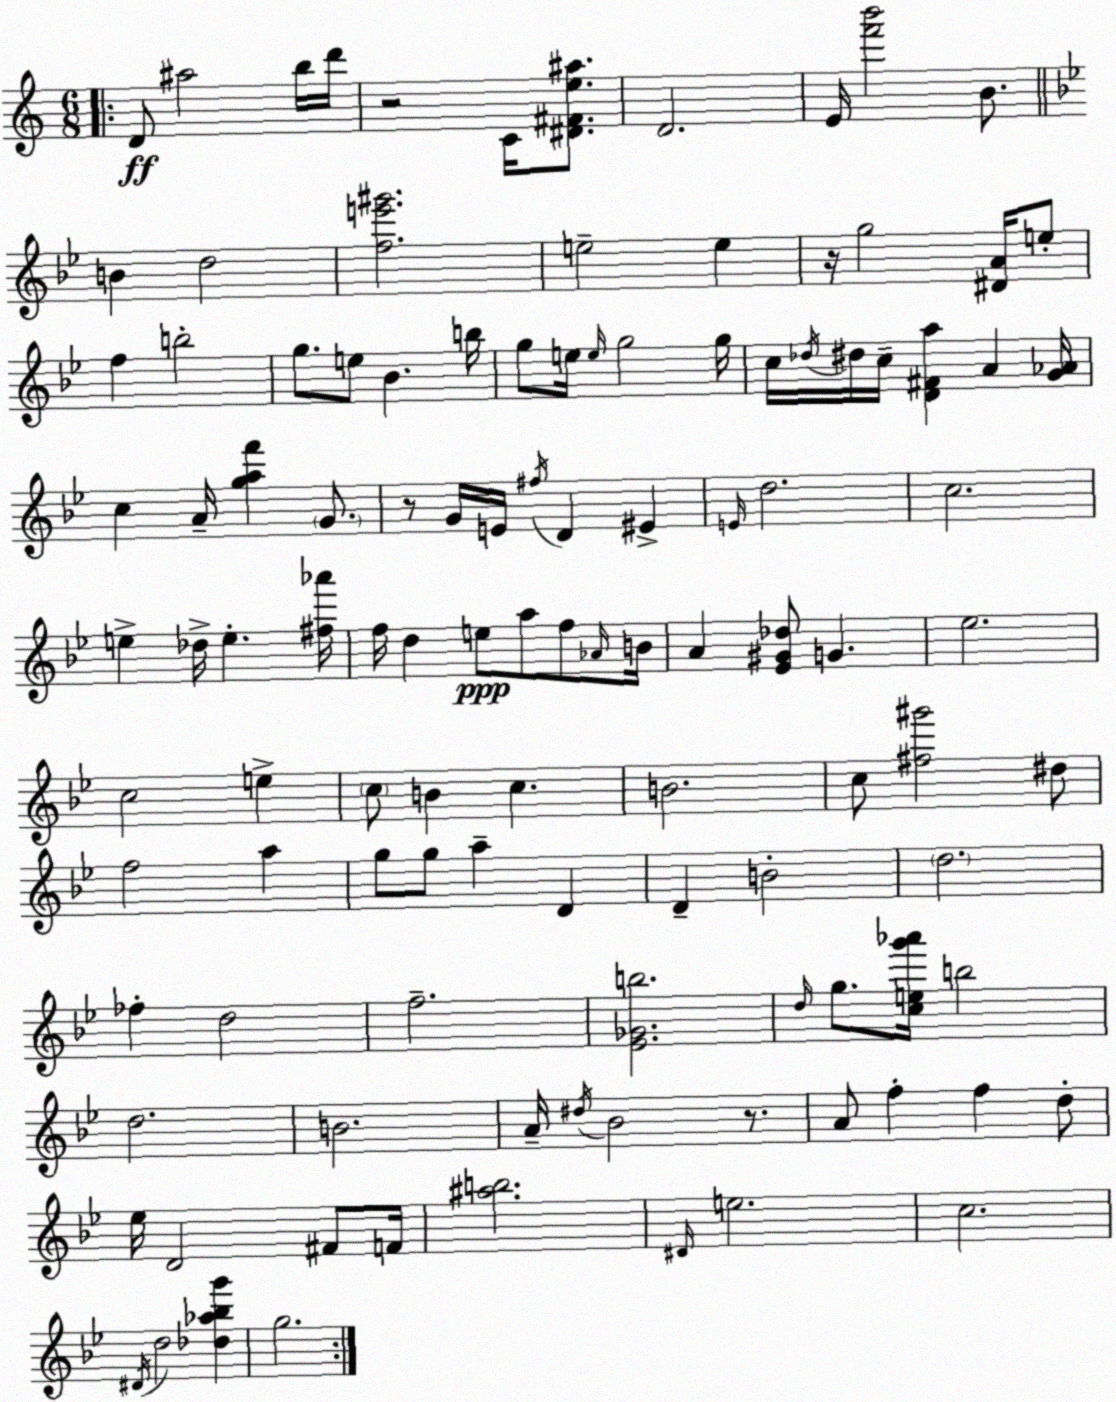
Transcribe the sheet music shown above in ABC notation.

X:1
T:
M:6/8
L:1/8
K:Am
|: !ff!D ^a4 b/2 d'/2 | z4 C/2 [^D^Fe^a]3/2 | D6 | E/2 [f'b']4 B3/2 ||
K:Bb
=B2 d4 | [f=e'^g']6 | !tenuto!=e4 =e2 | z/2 g4 [^DA]/2 .=e |
f2 .=b4 | g3/2 =e B3 =b/2 | g =e/2 {=e/2} g4 g/2 | c/2 {/_d/2} ^d/2 !tenuto!c/2 [=D^Fa]2 A2 [G_A]/2 |
c2 !tenuto!A/2 [gaf']2 G3/2 | z G/2 =E/2 {/^f/2} D2 !accent!^E2 | {=E/2} d6 | c6 |
!accent!=e2 !accent!_d/2 .=e3 [^f_a']/2 | f/2 d2 !ppp!=e a f {_A/2} =B/2 | A2 [E^G_d] =G3 | e6 |
c4 !accent!=e2 | c =B2 c3 | =B6 | c [^f^g']4 ^d |
f4 a2 | g g !tenuto!a2 D2 | !tenuto!D2 .=B4 | d6 |
._f2 d4 | !tenuto!f6 | [E_G=b]6 | {d/2} g3/2 [c=eg'_a']/2 =b4 |
d6 | =B6 | !tenuto!A/2 {/^d/2} B4 z3/2 | A .f2 f2 .d |
e/2 D4 ^F =F/2 | [^a=b]6 | {^D/2} =e6 | c6 |
{/^D/2} =d4 [_d_abg']2 | g6 :|